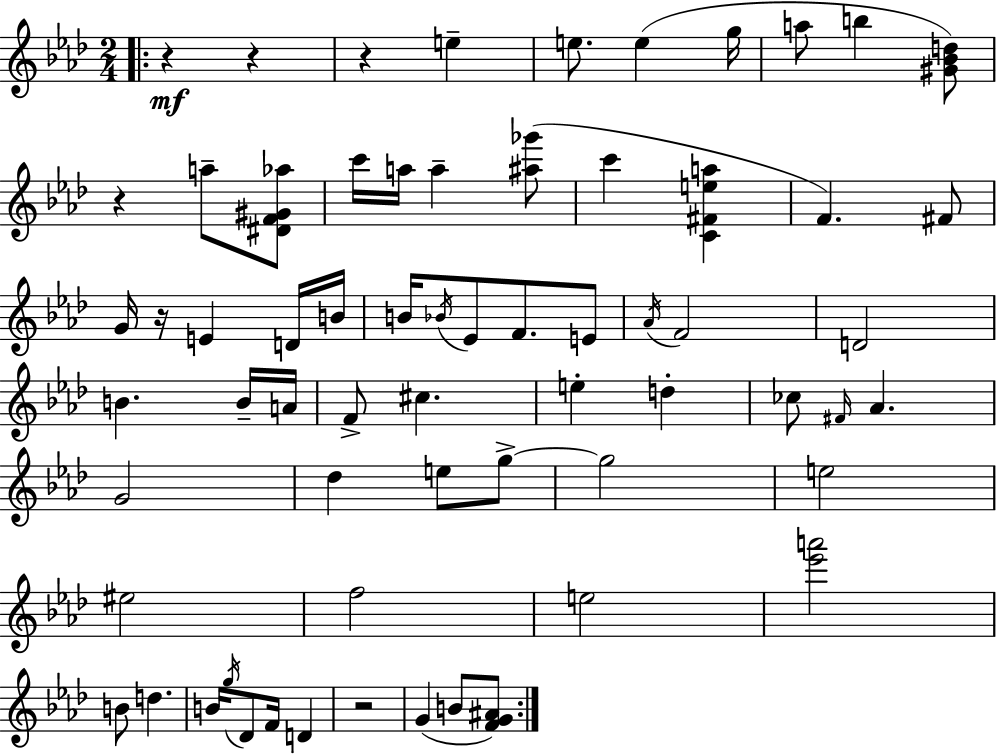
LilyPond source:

{
  \clef treble
  \numericTimeSignature
  \time 2/4
  \key f \minor
  \repeat volta 2 { \bar ".|:" r4\mf r4 | r4 e''4-- | e''8. e''4( g''16 | a''8 b''4 <gis' bes' d''>8) | \break r4 a''8-- <dis' f' gis' aes''>8 | c'''16 a''16 a''4-- <ais'' ges'''>8( | c'''4 <c' fis' e'' a''>4 | f'4.) fis'8 | \break g'16 r16 e'4 d'16 b'16 | b'16 \acciaccatura { bes'16 } ees'8 f'8. e'8 | \acciaccatura { aes'16 } f'2 | d'2 | \break b'4. b'16-- a'16 | f'8-> cis''4. | e''4-. d''4-. | ces''8 \grace { fis'16 } aes'4. | \break g'2 | des''4 e''8 g''8->~ | g''2 | e''2 | \break eis''2 | f''2 | e''2 | <ees''' a'''>2 | \break b'8 d''4. | b'16 \acciaccatura { g''16 } des'8 f'16 d'4 | r2 | g'4( b'8 <f' g' ais'>8) | \break }
}